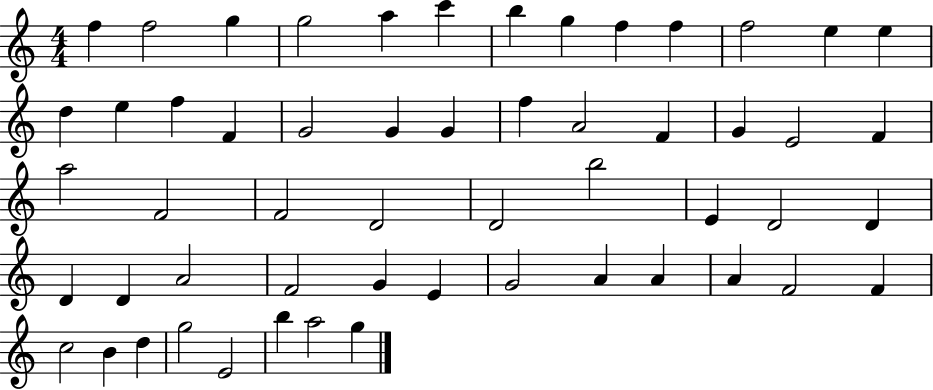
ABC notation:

X:1
T:
M:4/4
L:1/8
K:C
f2 f4 g2 | g4 a2 c'2 | b2 g2 f2 f2 | f4 e2 e2 |
d2 e2 f2 F2 | G4 G2 G2 | f2 A4 F2 | G2 E4 F2 |
a4 F4 | F4 D4 | D4 b4 | E2 D4 D2 |
D2 D2 A4 | F4 G2 E2 | G4 A2 A2 | A2 F4 F2 |
c4 B2 d2 | g4 E4 | b2 a4 g2 |]